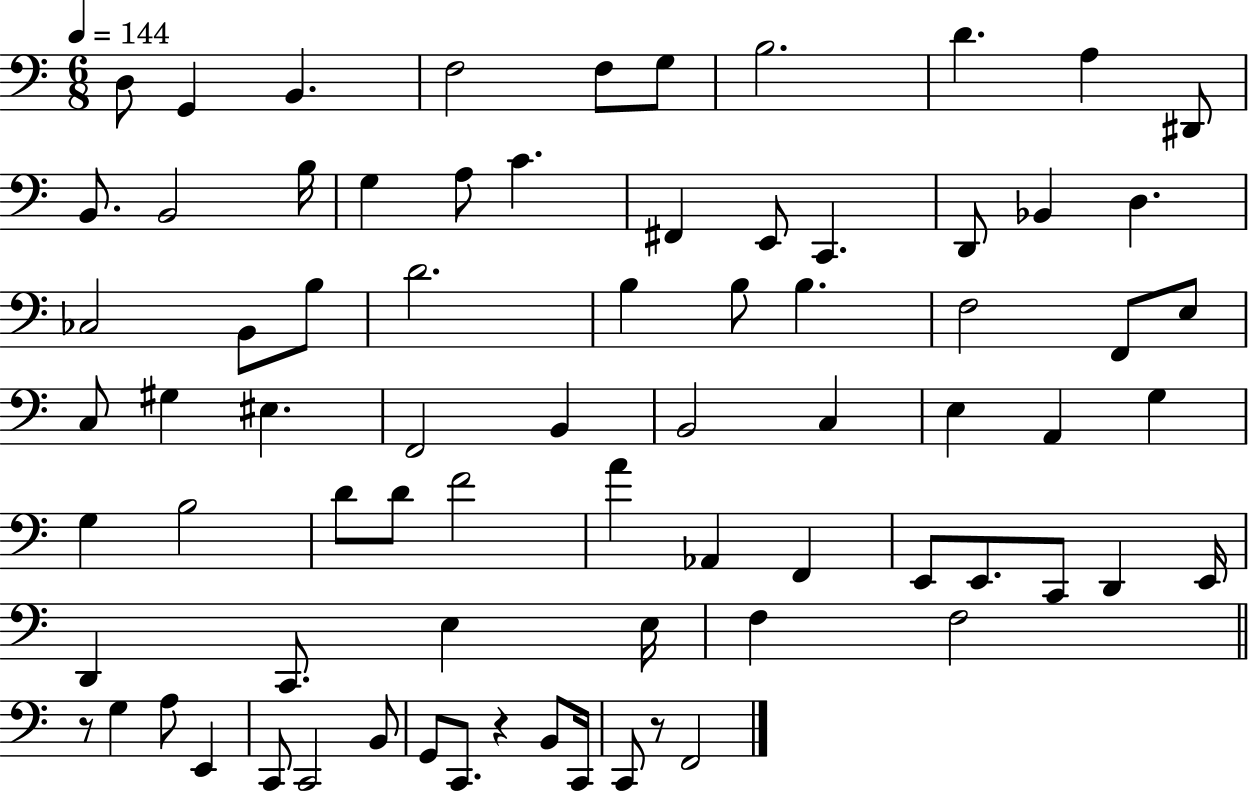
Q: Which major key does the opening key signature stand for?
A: C major